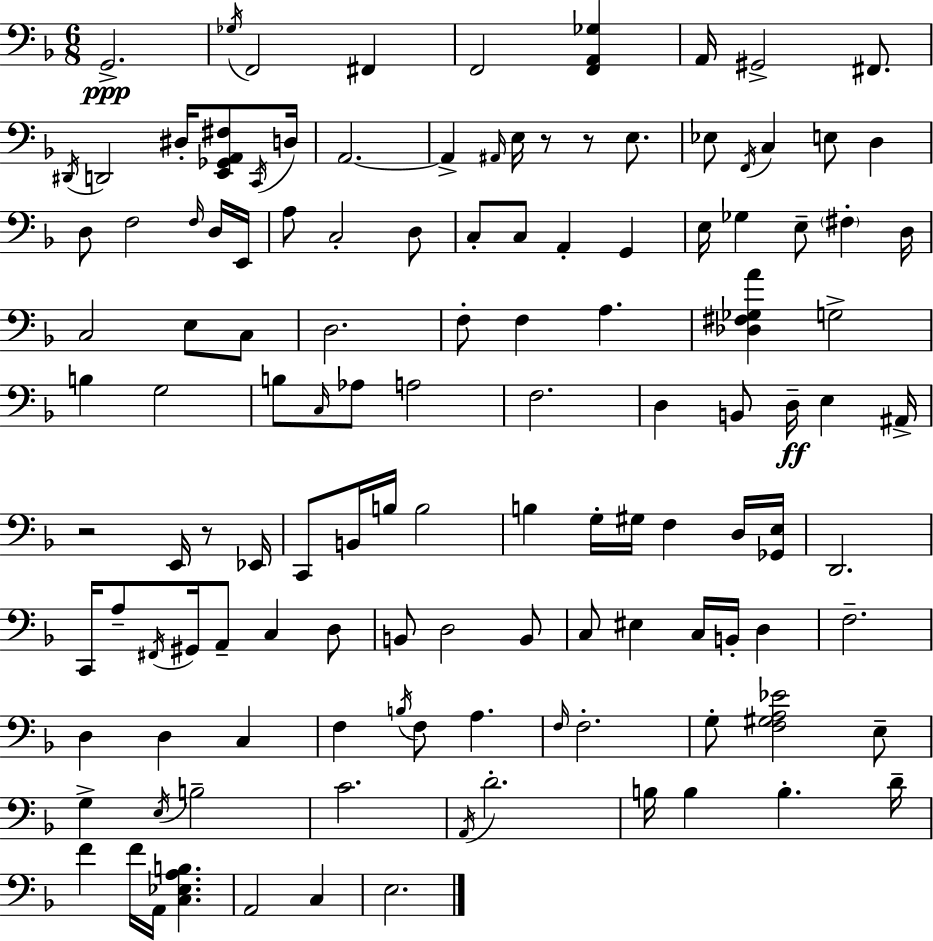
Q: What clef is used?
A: bass